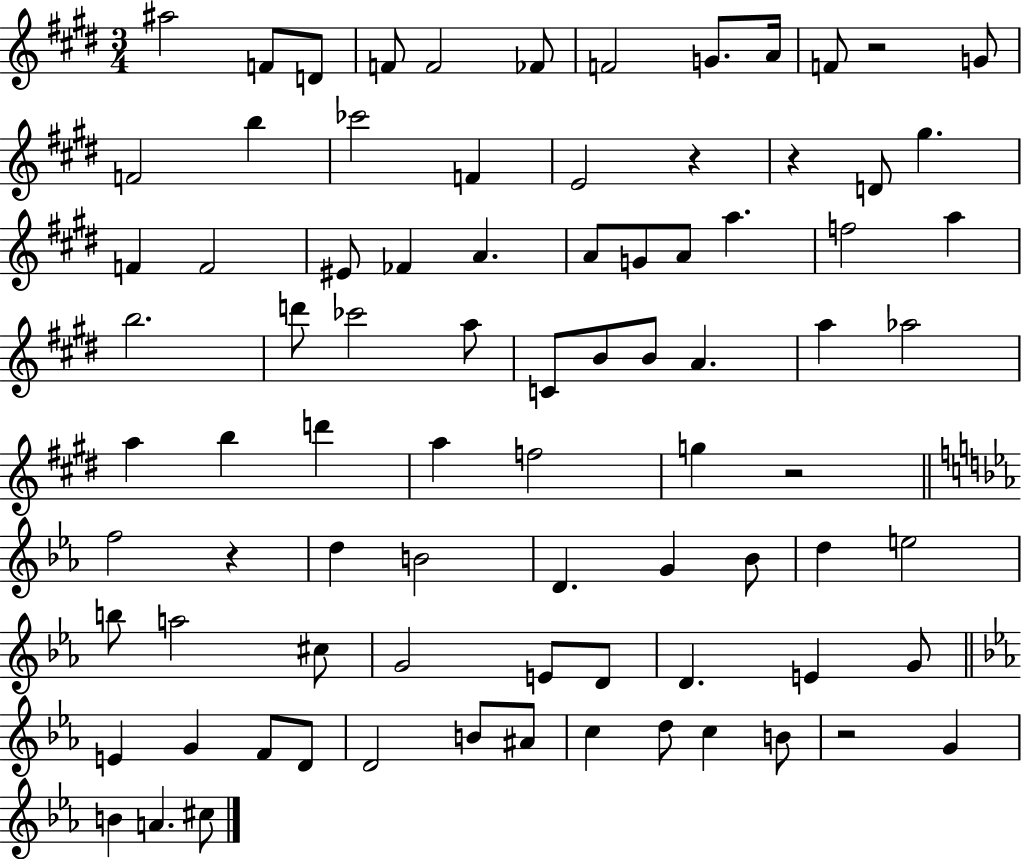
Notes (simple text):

A#5/h F4/e D4/e F4/e F4/h Fb4/e F4/h G4/e. A4/s F4/e R/h G4/e F4/h B5/q Cb6/h F4/q E4/h R/q R/q D4/e G#5/q. F4/q F4/h E#4/e Fb4/q A4/q. A4/e G4/e A4/e A5/q. F5/h A5/q B5/h. D6/e Cb6/h A5/e C4/e B4/e B4/e A4/q. A5/q Ab5/h A5/q B5/q D6/q A5/q F5/h G5/q R/h F5/h R/q D5/q B4/h D4/q. G4/q Bb4/e D5/q E5/h B5/e A5/h C#5/e G4/h E4/e D4/e D4/q. E4/q G4/e E4/q G4/q F4/e D4/e D4/h B4/e A#4/e C5/q D5/e C5/q B4/e R/h G4/q B4/q A4/q. C#5/e